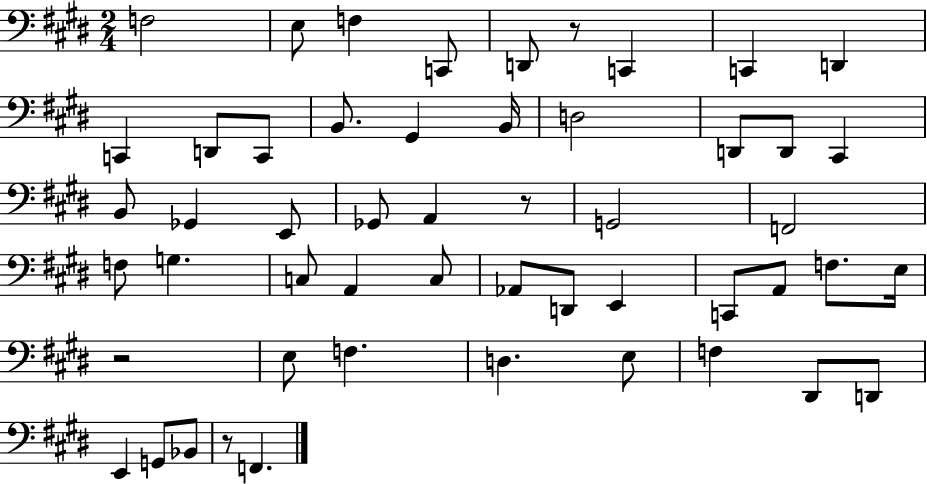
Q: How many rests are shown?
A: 4